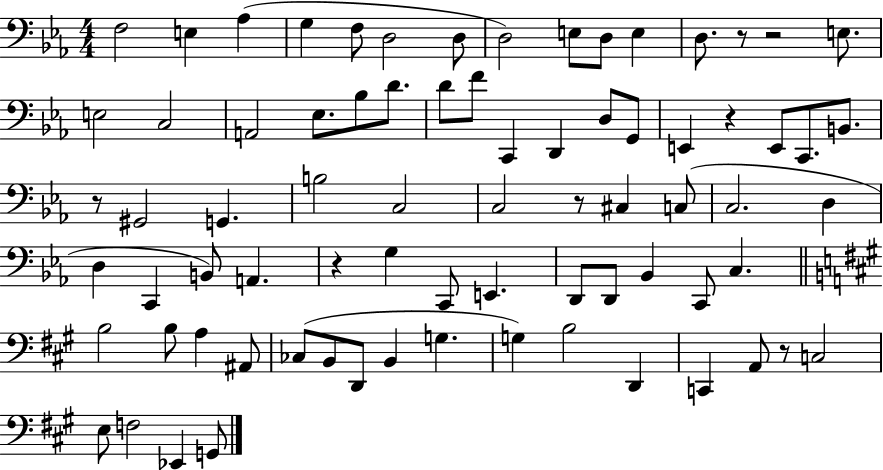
X:1
T:
M:4/4
L:1/8
K:Eb clef=bass
F,4 =E,2 (A,2 | G,2 F, D,4 D, | D,4) =E, D, =E,2 | D,3/2 z z4 =E,3/2 |
=E,4 C,4 | =A,,4 E,3/2 B, D3/2 | D F C,,2 D,,2 D, G,, | =E,,2 z2 =E,, C,,3/2 =B,,3/2 |
z ^G,,4 =G,,3 | =B,4 C,4 | C,4 z ^C,2 (=C, | C,6 D,2 |
D,2 C,,2 =B,,) =A,,3 | z2 G,2 C,, =E,,3 | D,, D,, B,,2 C,, C,3 ||
K:A clef=bass
B,4 B, A,2 ^A,, | (_C, B,, D,, B,,2 =G,3 | =G,2) B,4 D,,2 | =C,,2 A,, z =C,4 |
E, =F,4 _E,,2 =G,, |]